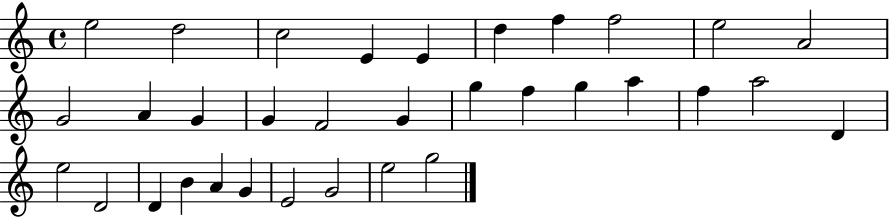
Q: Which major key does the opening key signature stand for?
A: C major